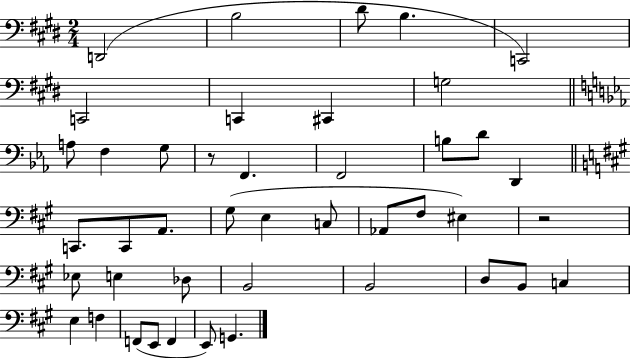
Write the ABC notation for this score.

X:1
T:
M:2/4
L:1/8
K:E clef=bass
(=D,,4 | B,4 | D B,3 | =C,,4) |
=C,,4 | =C,,2 ^C,,2 | =G,4 ||
K:Eb clef=bass
=A, F,2 G, | z F,,3 | F,,4 | =B, D D,,2 ||
K:A clef=bass
=C,,3/2 =C,, A,,3/2 | (G, E,2 =C, | _A,, F, ^E,2) | z4 |
_E, =E,2 _D, | B,,4 | B,,4 | D, B,, =C,2 |
E,2 =F,2 | (=F,, E,, =F,,2 | E,,) =G,,3 |]